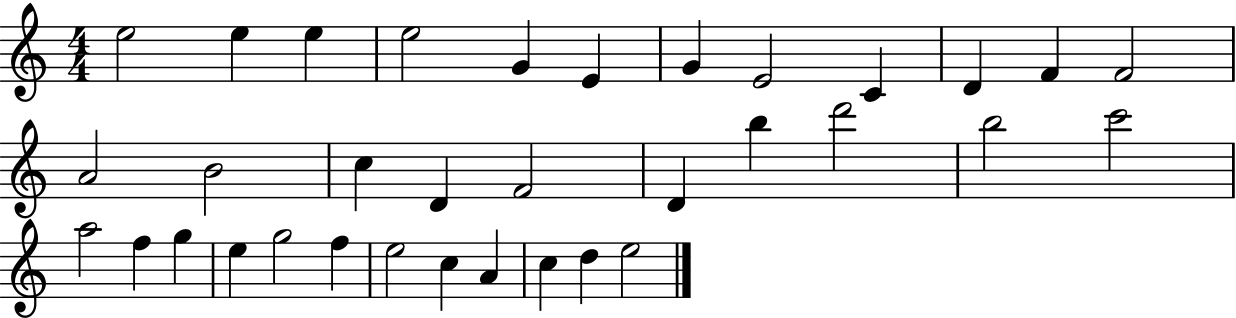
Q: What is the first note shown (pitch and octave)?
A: E5